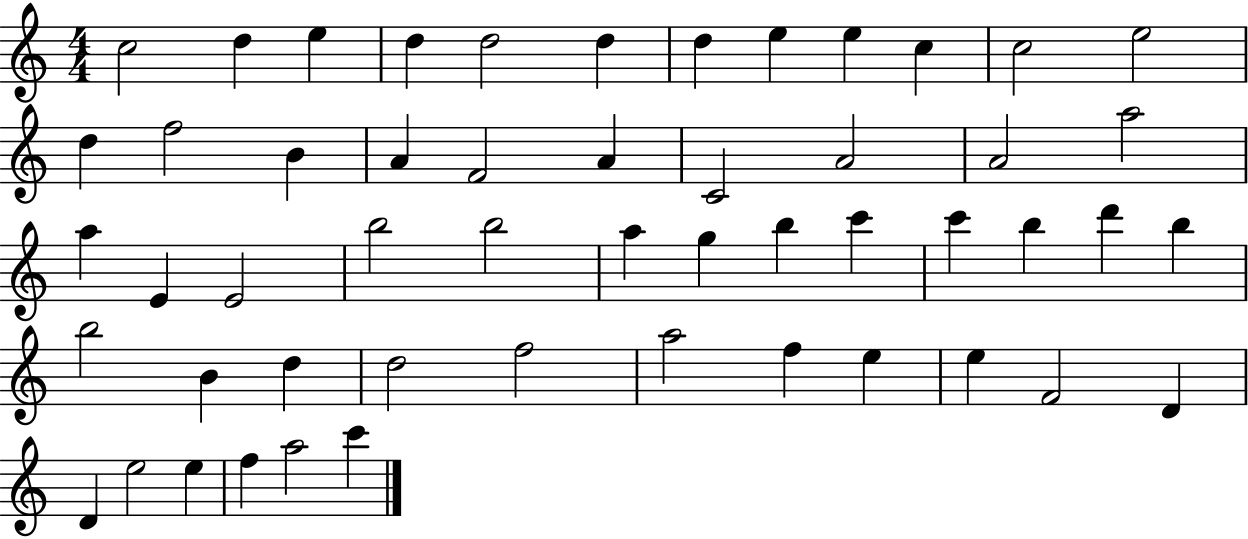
C5/h D5/q E5/q D5/q D5/h D5/q D5/q E5/q E5/q C5/q C5/h E5/h D5/q F5/h B4/q A4/q F4/h A4/q C4/h A4/h A4/h A5/h A5/q E4/q E4/h B5/h B5/h A5/q G5/q B5/q C6/q C6/q B5/q D6/q B5/q B5/h B4/q D5/q D5/h F5/h A5/h F5/q E5/q E5/q F4/h D4/q D4/q E5/h E5/q F5/q A5/h C6/q